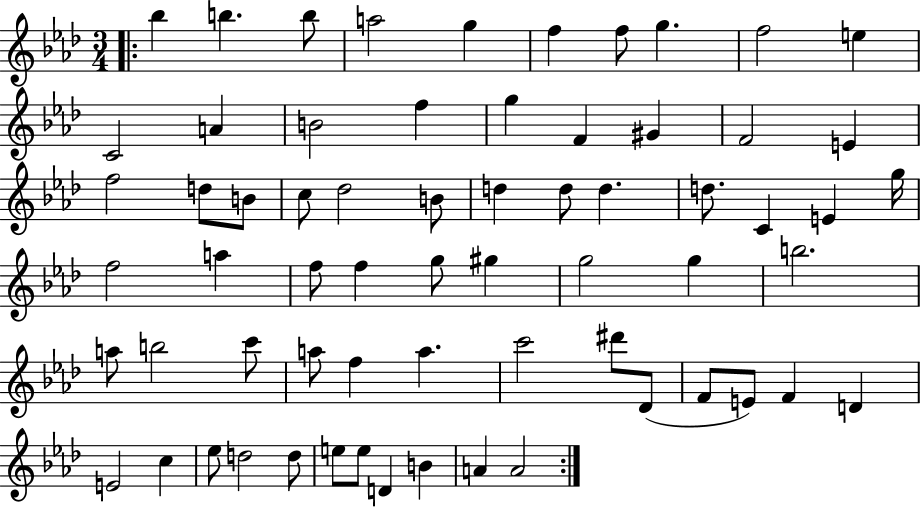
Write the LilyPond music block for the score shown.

{
  \clef treble
  \numericTimeSignature
  \time 3/4
  \key aes \major
  \repeat volta 2 { \bar ".|:" bes''4 b''4. b''8 | a''2 g''4 | f''4 f''8 g''4. | f''2 e''4 | \break c'2 a'4 | b'2 f''4 | g''4 f'4 gis'4 | f'2 e'4 | \break f''2 d''8 b'8 | c''8 des''2 b'8 | d''4 d''8 d''4. | d''8. c'4 e'4 g''16 | \break f''2 a''4 | f''8 f''4 g''8 gis''4 | g''2 g''4 | b''2. | \break a''8 b''2 c'''8 | a''8 f''4 a''4. | c'''2 dis'''8 des'8( | f'8 e'8) f'4 d'4 | \break e'2 c''4 | ees''8 d''2 d''8 | e''8 e''8 d'4 b'4 | a'4 a'2 | \break }
}